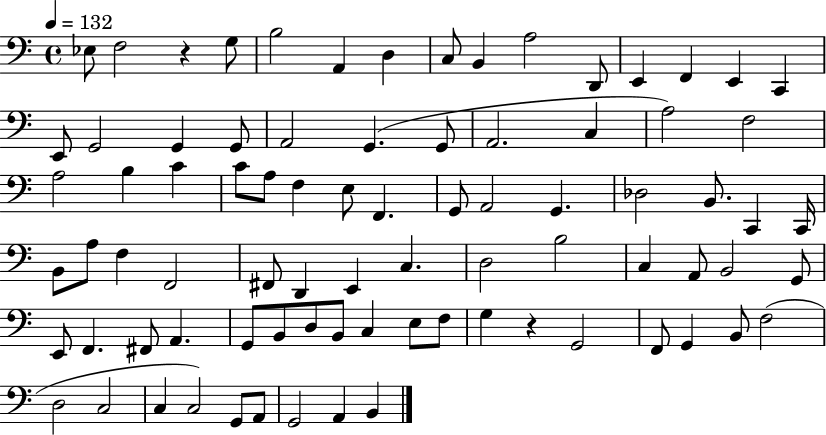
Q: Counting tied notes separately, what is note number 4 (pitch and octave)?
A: B3